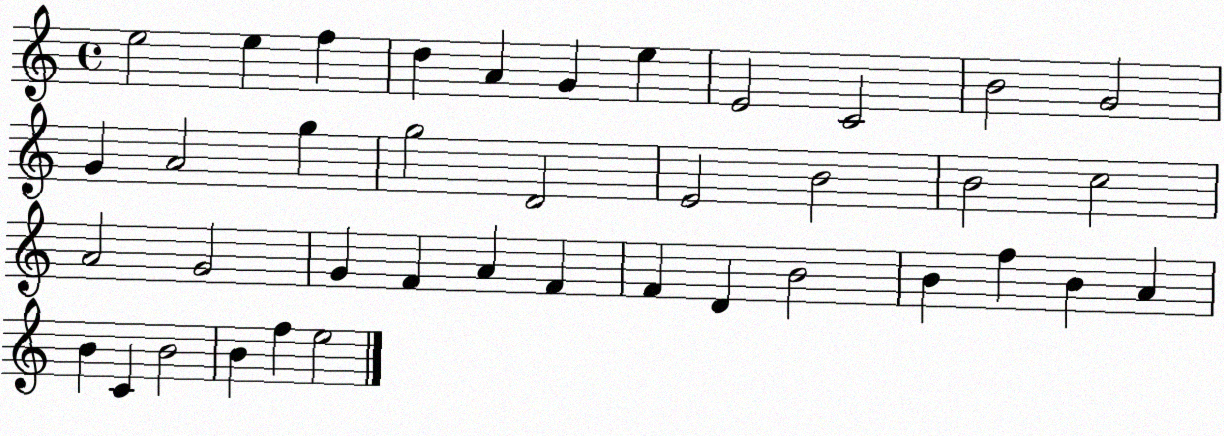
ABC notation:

X:1
T:
M:C
L:1/8
K:C
e4 e2 f2 | d2 A2 G2 e2 | E4 C4 | B4 G4 |
G2 A4 g2 | g4 D4 | E4 B4 | B4 c4 |
A4 G4 | G2 F2 A2 F2 | F2 D2 B4 | B2 f2 B2 A2 |
B2 C2 B4 | B2 f2 e4 |]